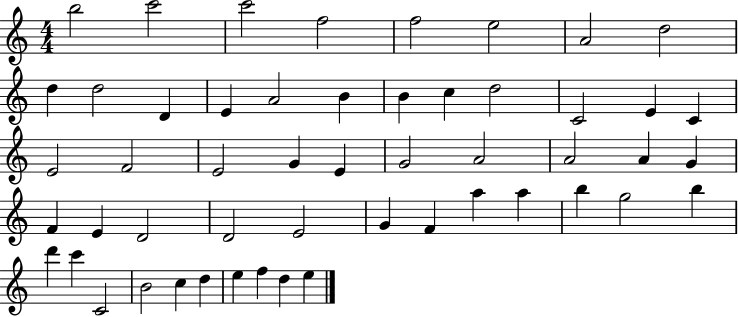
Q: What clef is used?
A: treble